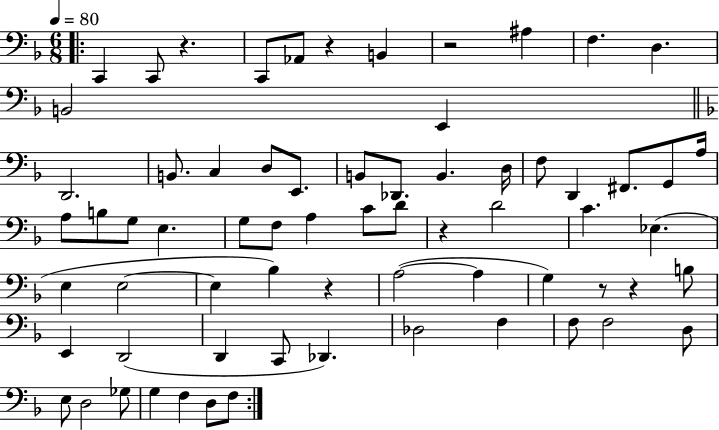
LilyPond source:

{
  \clef bass
  \numericTimeSignature
  \time 6/8
  \key f \major
  \tempo 4 = 80
  \repeat volta 2 { \bar ".|:" c,4 c,8 r4. | c,8 aes,8 r4 b,4 | r2 ais4 | f4. d4. | \break b,2 e,4 | \bar "||" \break \key f \major d,2. | b,8. c4 d8 e,8. | b,8 des,8. b,4. d16 | f8 d,4 fis,8. g,8 a16 | \break a8 b8 g8 e4. | g8 f8 a4 c'8 d'8 | r4 d'2 | c'4. ees4.( | \break e4 e2~ | e4 bes4) r4 | a2~( a4 | g4) r8 r4 b8 | \break e,4 d,2( | d,4 c,8 des,4.) | des2 f4 | f8 f2 d8 | \break e8 d2 ges8 | g4 f4 d8 f8 | }
}